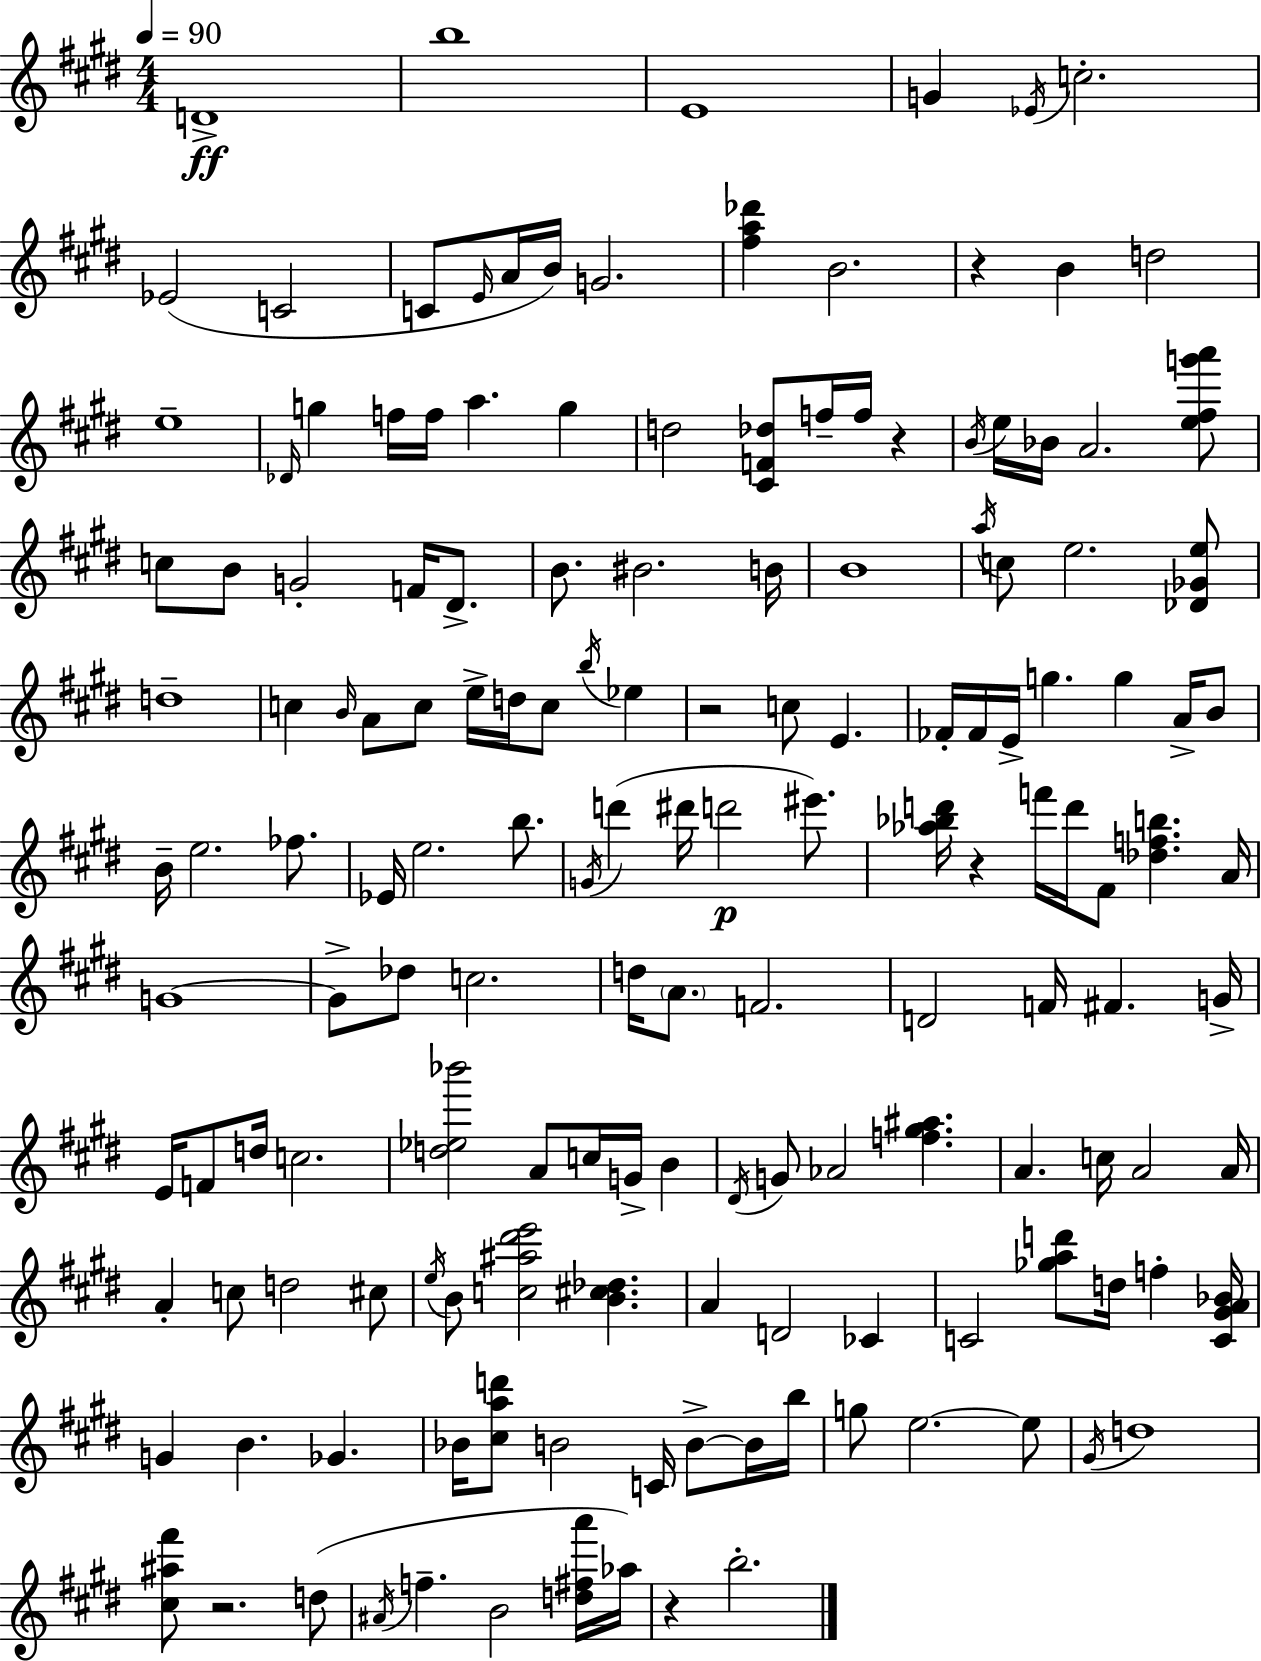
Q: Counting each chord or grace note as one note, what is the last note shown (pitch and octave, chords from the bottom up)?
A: B5